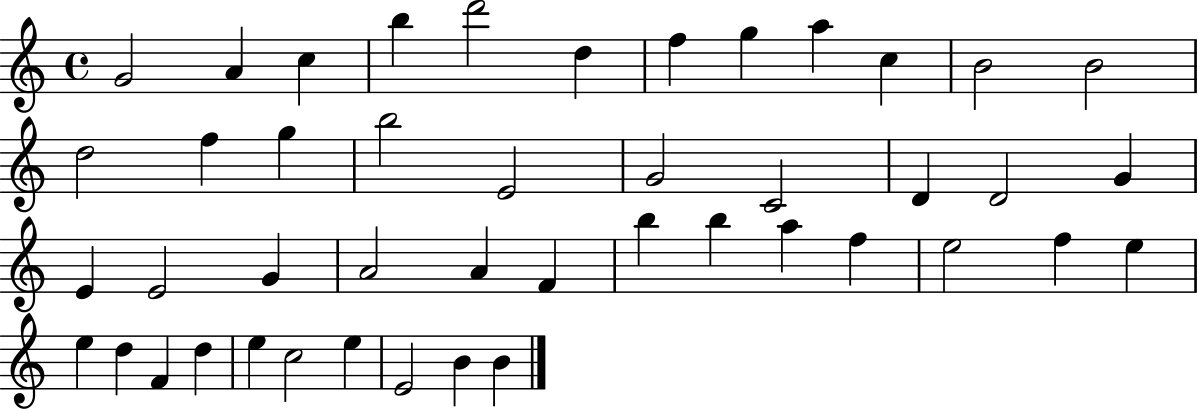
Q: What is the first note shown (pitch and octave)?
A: G4